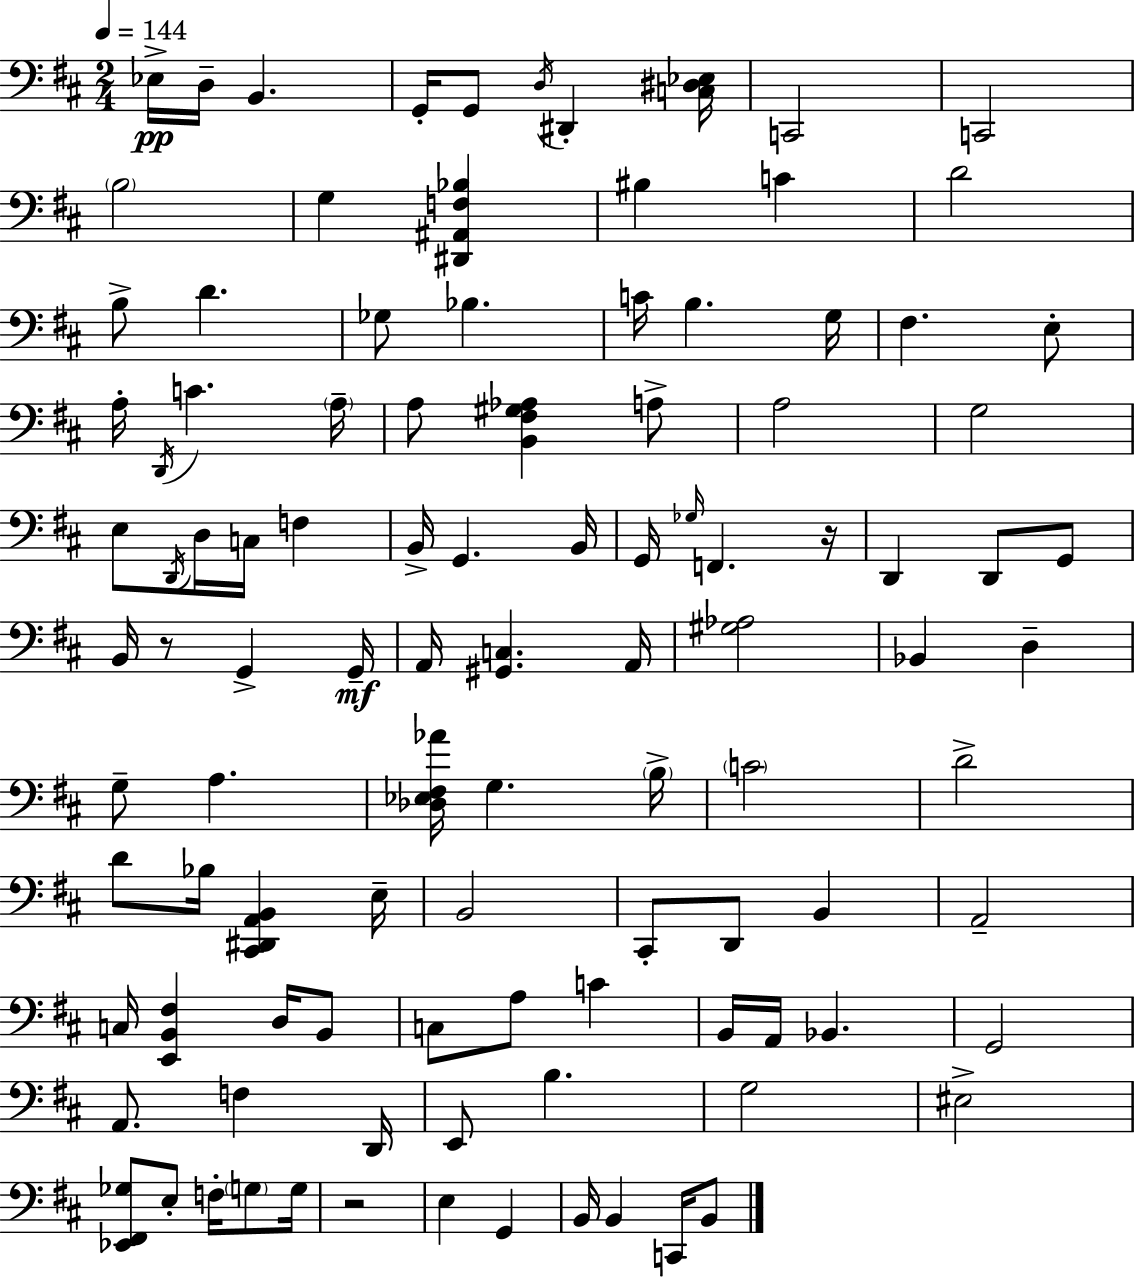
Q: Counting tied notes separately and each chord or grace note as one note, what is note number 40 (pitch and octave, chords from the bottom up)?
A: B2